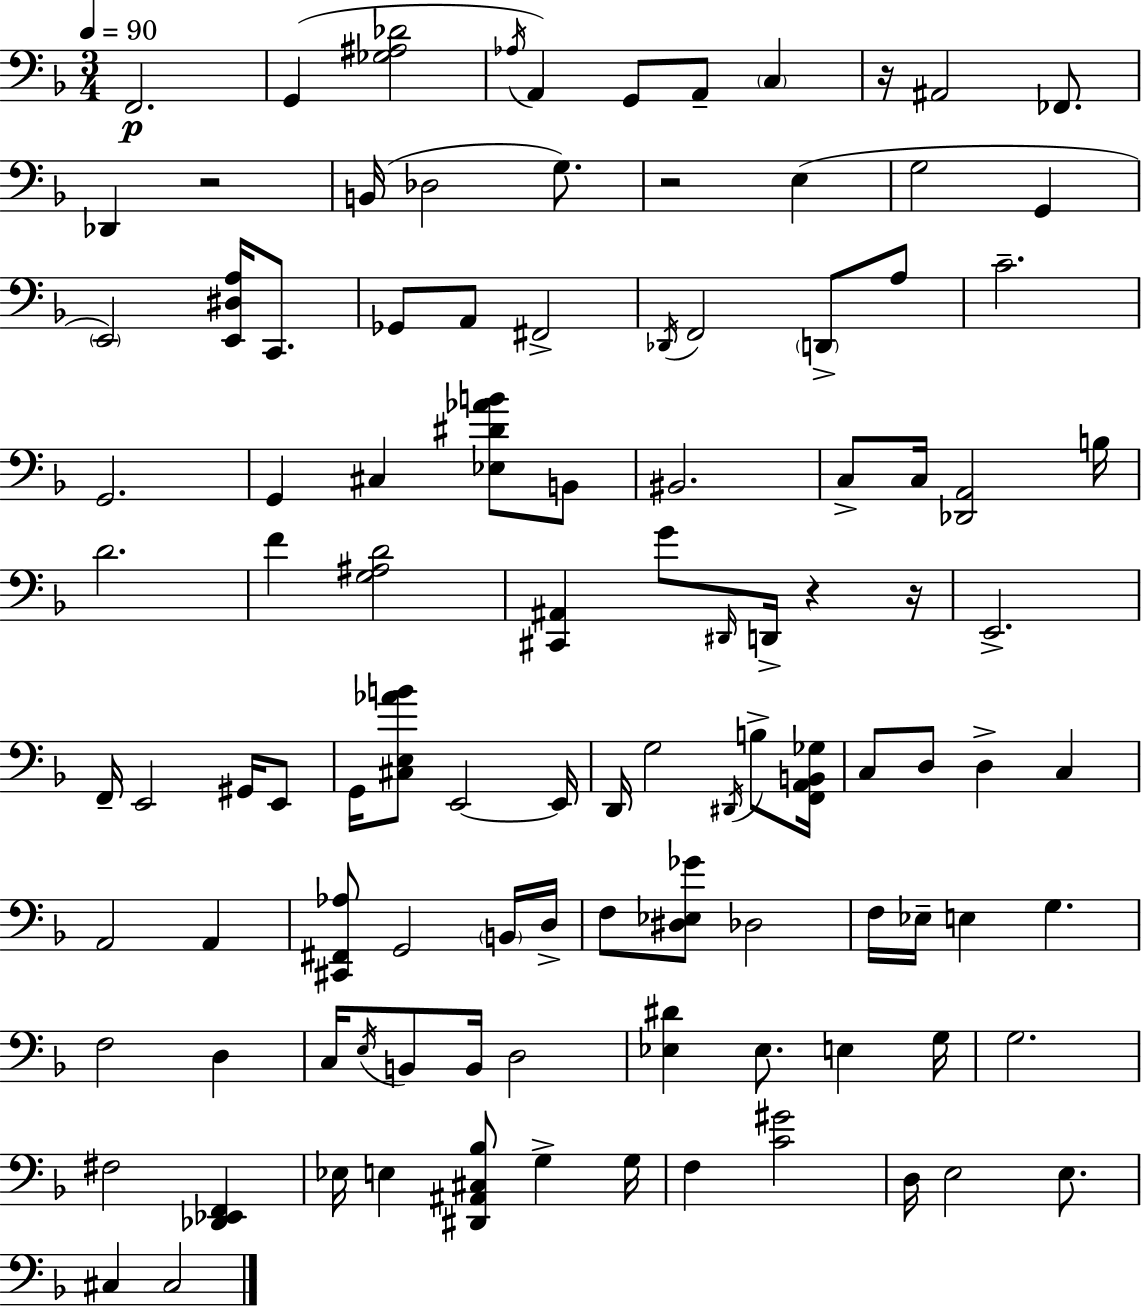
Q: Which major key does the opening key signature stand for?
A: F major